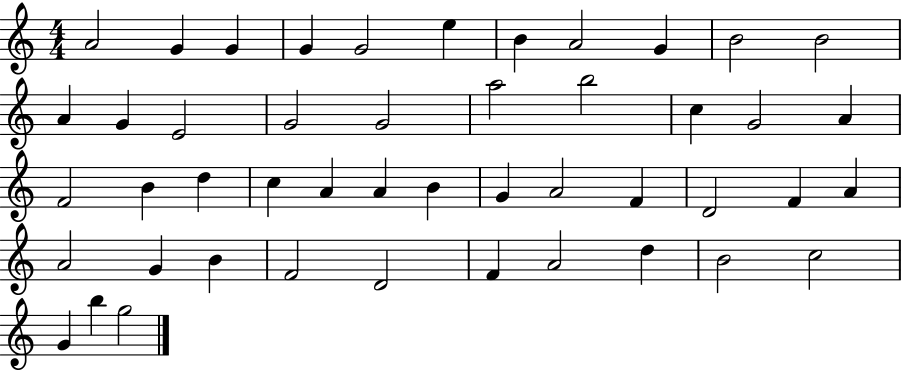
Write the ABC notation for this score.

X:1
T:
M:4/4
L:1/8
K:C
A4 G2 G2 | G2 G4 e2 | B2 A4 G2 | B4 B4 |
A2 G2 E4 | G4 G4 | a4 b4 | c2 G4 A2 |
F4 B2 d2 | c2 A2 A2 B2 | G2 A4 F2 | D4 F2 A2 |
A4 G2 B2 | F4 D4 | F2 A4 d2 | B4 c4 |
G2 b2 g4 |]